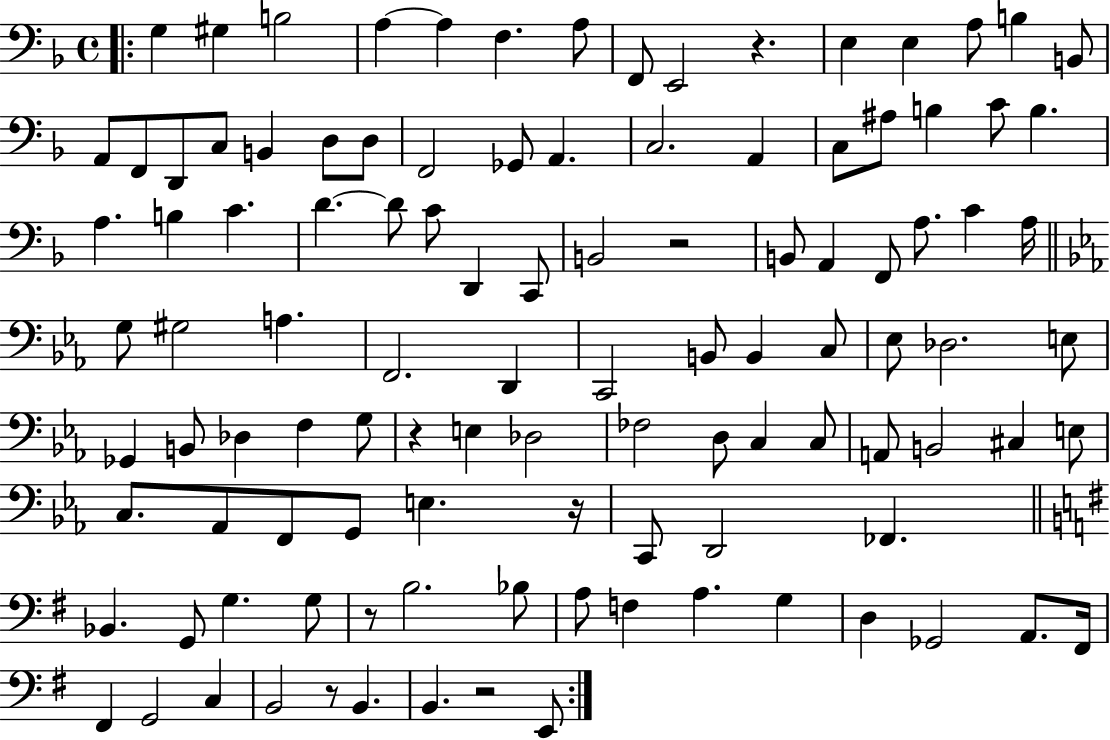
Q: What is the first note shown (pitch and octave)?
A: G3